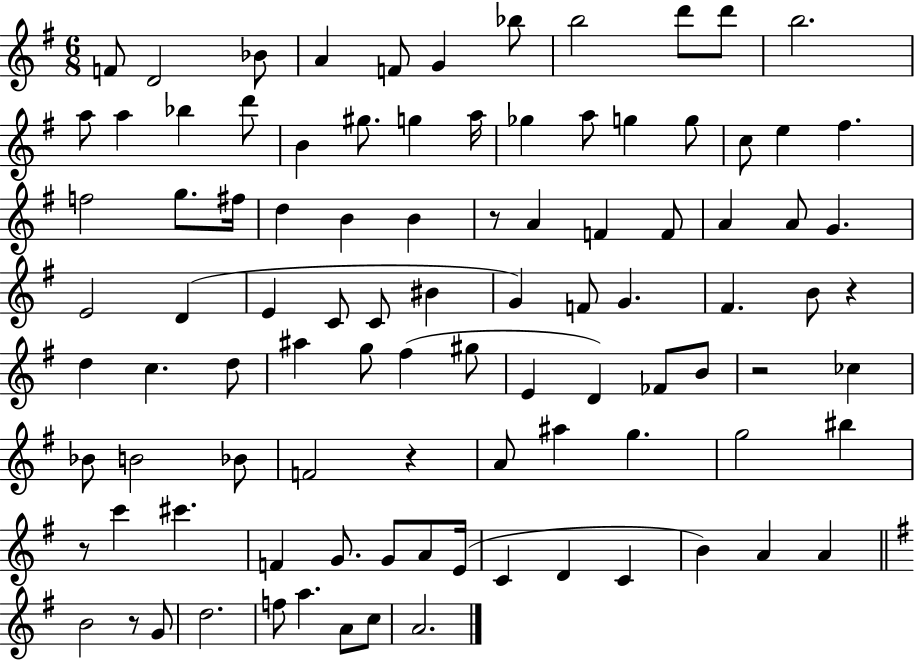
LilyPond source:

{
  \clef treble
  \numericTimeSignature
  \time 6/8
  \key g \major
  f'8 d'2 bes'8 | a'4 f'8 g'4 bes''8 | b''2 d'''8 d'''8 | b''2. | \break a''8 a''4 bes''4 d'''8 | b'4 gis''8. g''4 a''16 | ges''4 a''8 g''4 g''8 | c''8 e''4 fis''4. | \break f''2 g''8. fis''16 | d''4 b'4 b'4 | r8 a'4 f'4 f'8 | a'4 a'8 g'4. | \break e'2 d'4( | e'4 c'8 c'8 bis'4 | g'4) f'8 g'4. | fis'4. b'8 r4 | \break d''4 c''4. d''8 | ais''4 g''8 fis''4( gis''8 | e'4 d'4) fes'8 b'8 | r2 ces''4 | \break bes'8 b'2 bes'8 | f'2 r4 | a'8 ais''4 g''4. | g''2 bis''4 | \break r8 c'''4 cis'''4. | f'4 g'8. g'8 a'8 e'16( | c'4 d'4 c'4 | b'4) a'4 a'4 | \break \bar "||" \break \key e \minor b'2 r8 g'8 | d''2. | f''8 a''4. a'8 c''8 | a'2. | \break \bar "|."
}